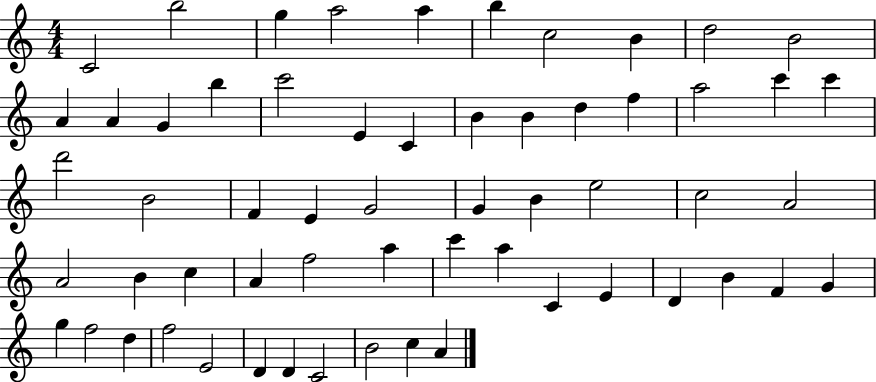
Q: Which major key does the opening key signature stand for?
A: C major